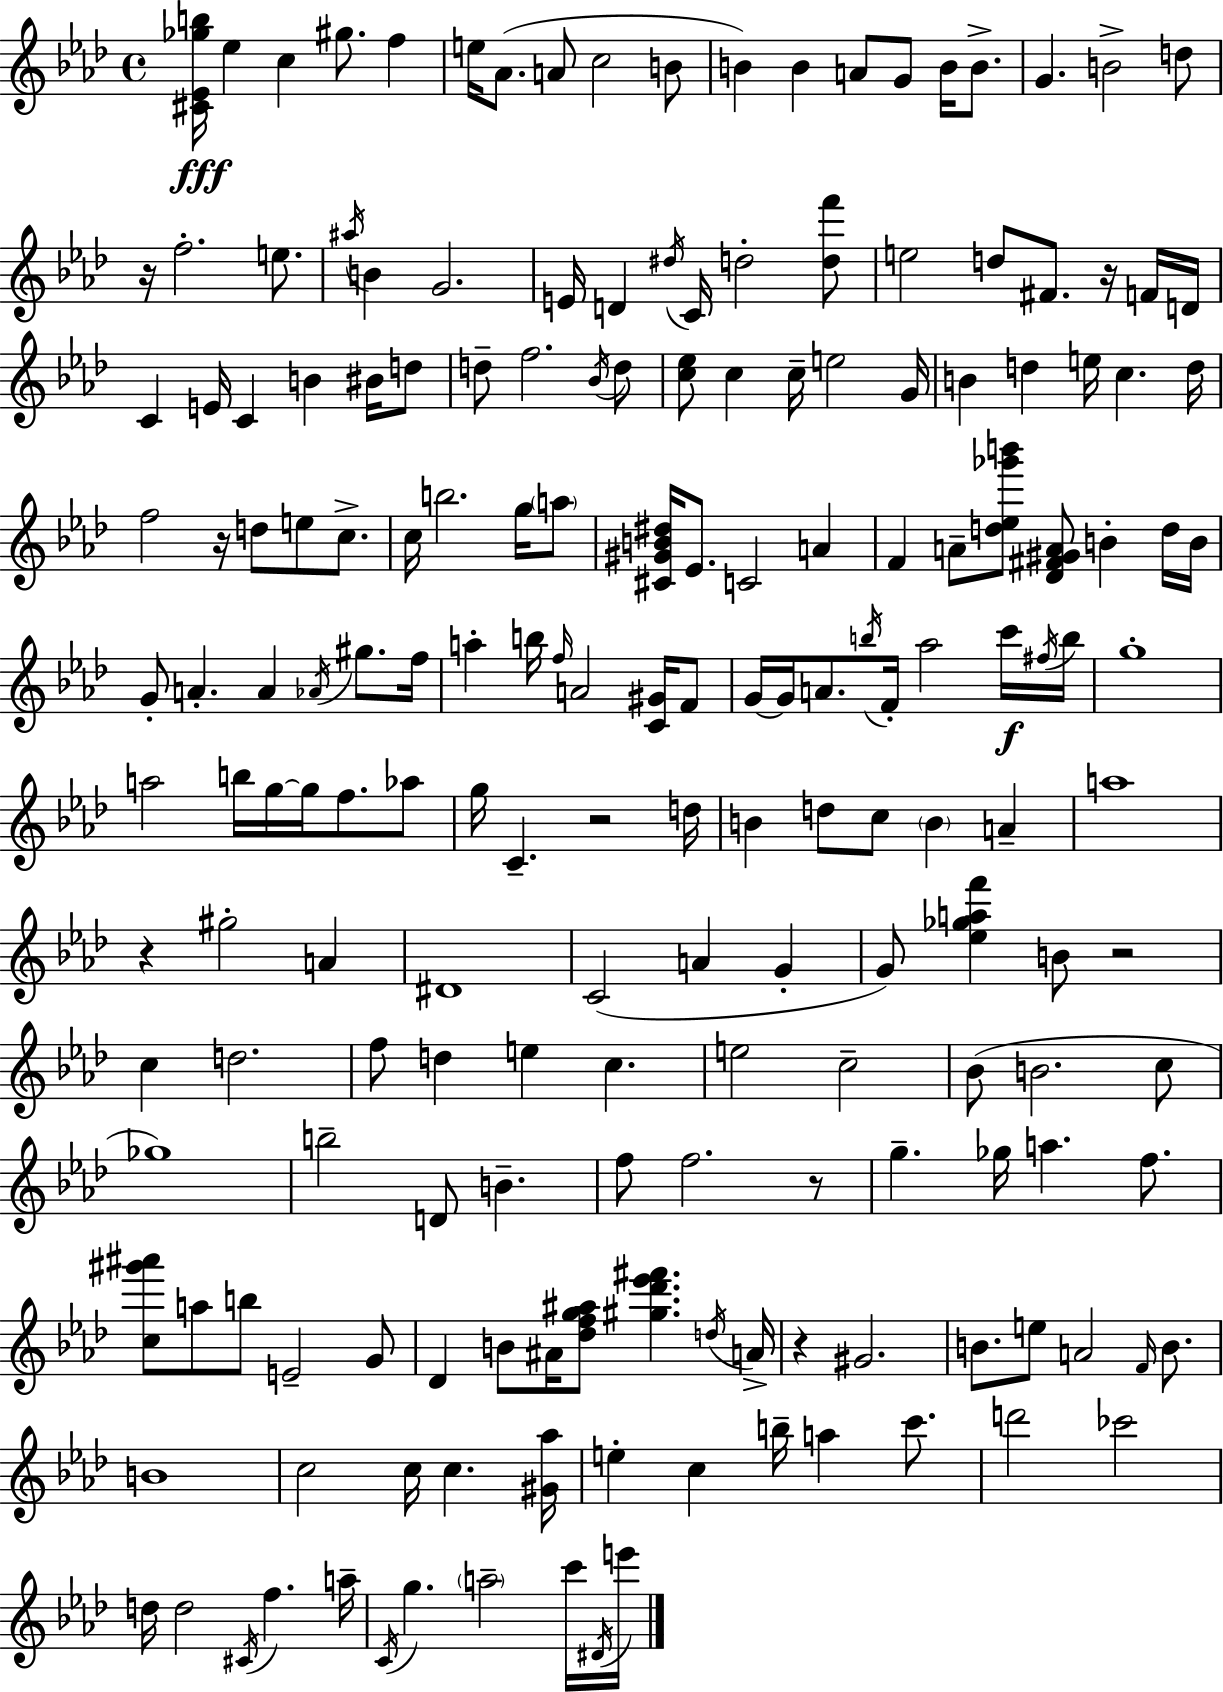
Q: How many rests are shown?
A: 8